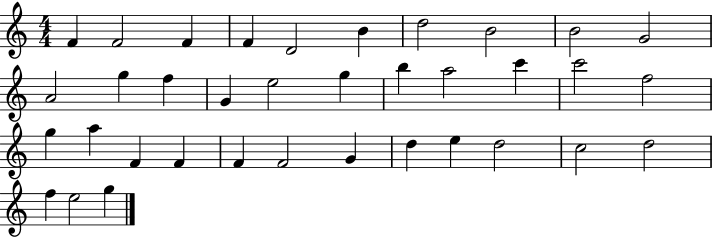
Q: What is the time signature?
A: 4/4